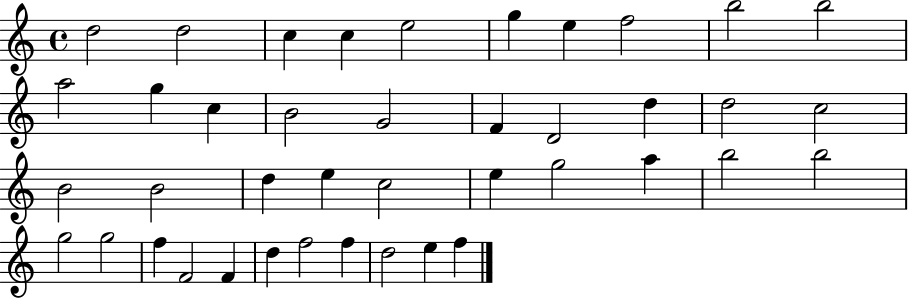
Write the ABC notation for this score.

X:1
T:
M:C
L:1/8
K:C
d4 d4 | c2 c2 e4 | g2 e2 f4 | b4 b4 |
a4 g2 c2 | B4 G4 | F2 D4 d2 | d4 c4 |
B4 B4 | d2 e2 c4 | e2 g4 a2 | b4 b4 |
g4 g4 | f2 F4 F2 | d2 f4 f2 | d4 e2 f2 |]